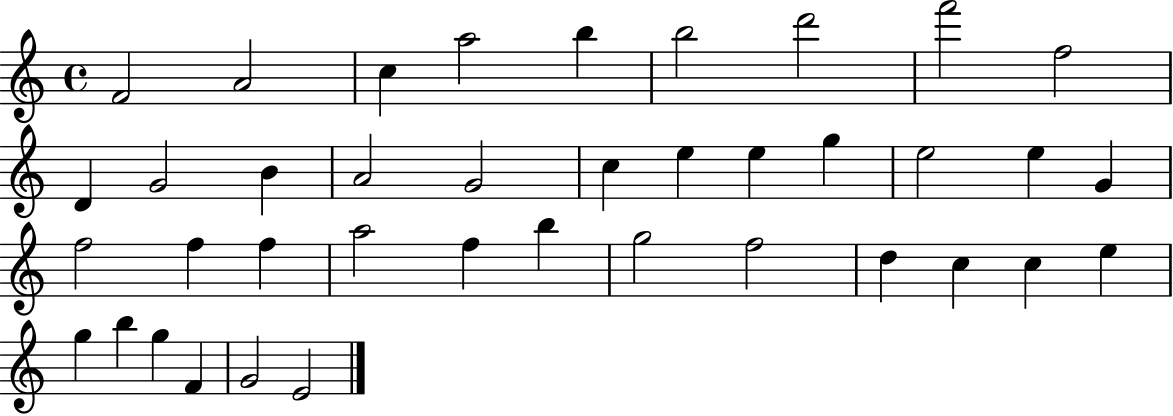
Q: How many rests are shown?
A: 0